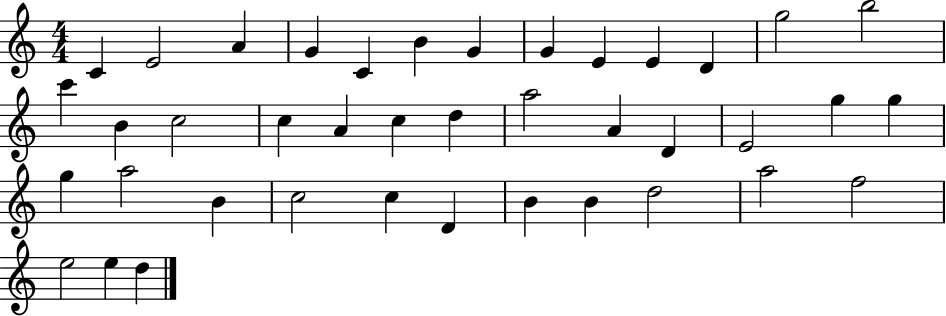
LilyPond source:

{
  \clef treble
  \numericTimeSignature
  \time 4/4
  \key c \major
  c'4 e'2 a'4 | g'4 c'4 b'4 g'4 | g'4 e'4 e'4 d'4 | g''2 b''2 | \break c'''4 b'4 c''2 | c''4 a'4 c''4 d''4 | a''2 a'4 d'4 | e'2 g''4 g''4 | \break g''4 a''2 b'4 | c''2 c''4 d'4 | b'4 b'4 d''2 | a''2 f''2 | \break e''2 e''4 d''4 | \bar "|."
}